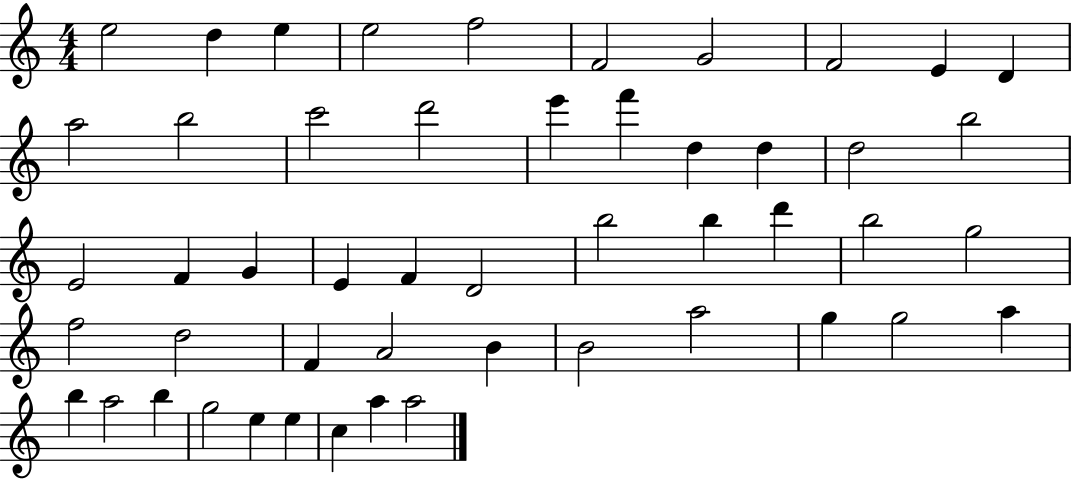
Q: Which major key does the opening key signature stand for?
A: C major